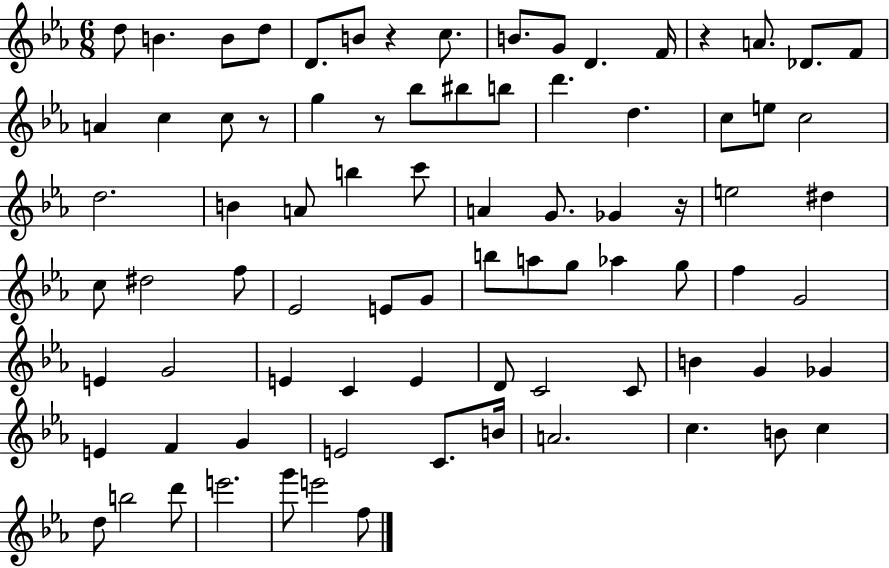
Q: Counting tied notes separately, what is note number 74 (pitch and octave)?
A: E6